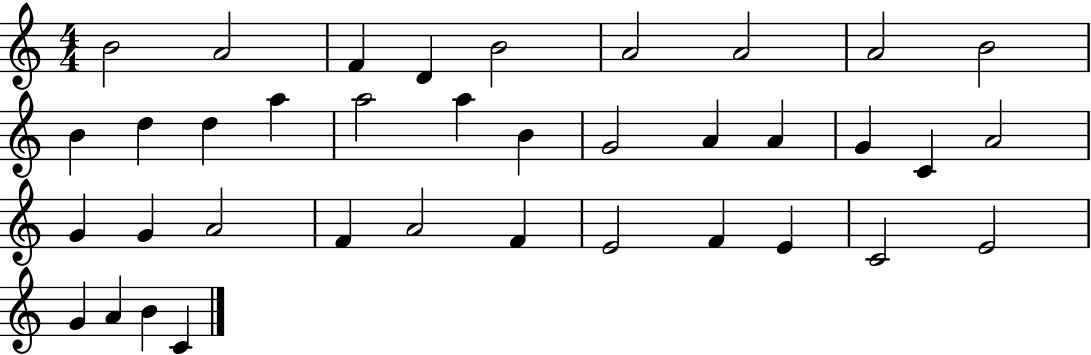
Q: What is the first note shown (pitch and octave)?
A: B4